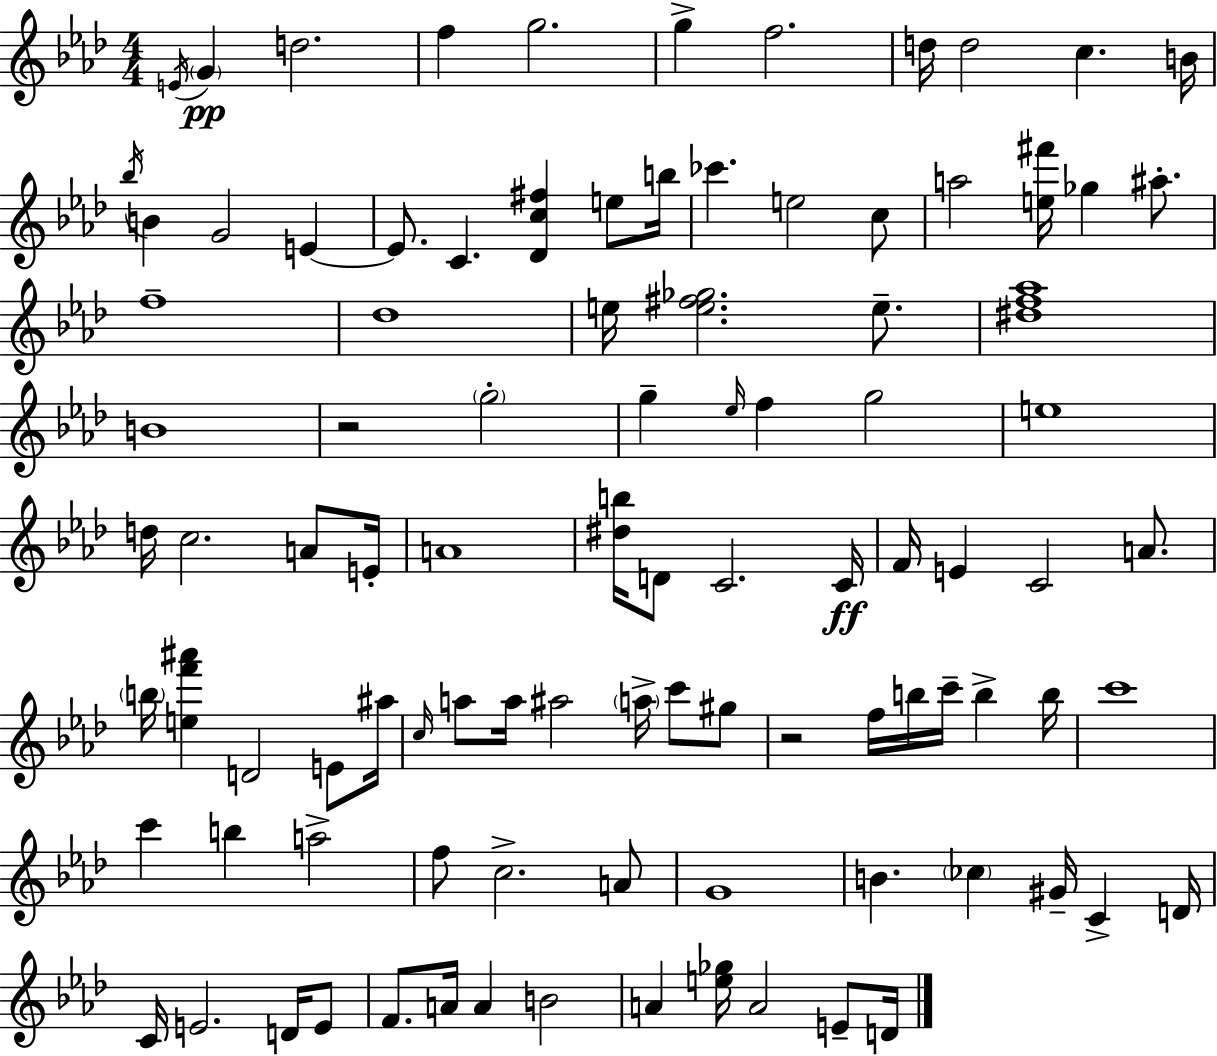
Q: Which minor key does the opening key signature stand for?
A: F minor